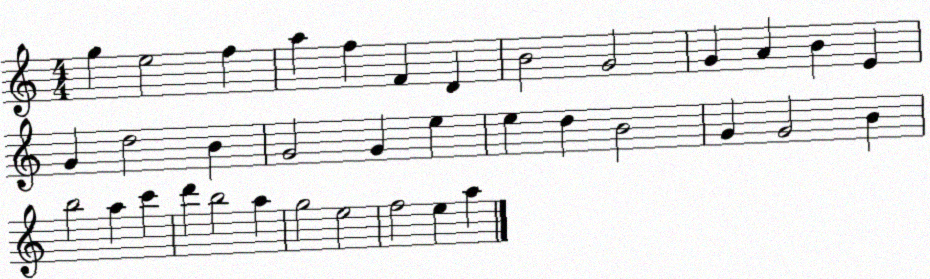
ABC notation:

X:1
T:
M:4/4
L:1/8
K:C
g2 e4 f2 | a2 f2 F2 D2 | B4 G4 | G2 A2 B2 E2 |
G2 d4 B2 | G4 G2 e2 | e2 d2 B4 | G2 G4 B2 |
b4 a2 c'2 | d'2 b4 a2 | g4 e4 | f4 e2 a2 |]